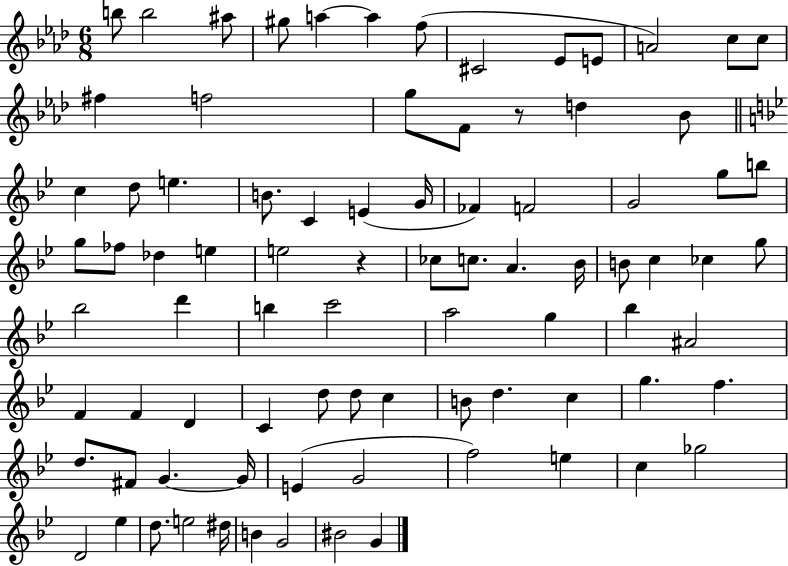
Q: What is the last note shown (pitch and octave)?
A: G4